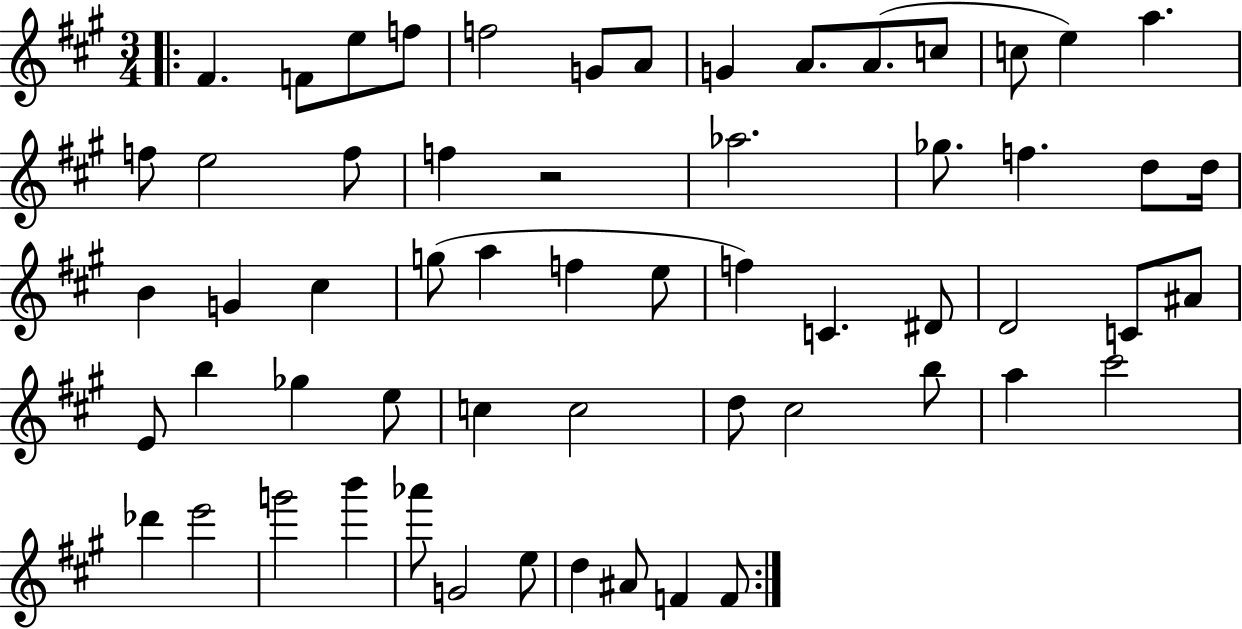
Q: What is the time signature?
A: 3/4